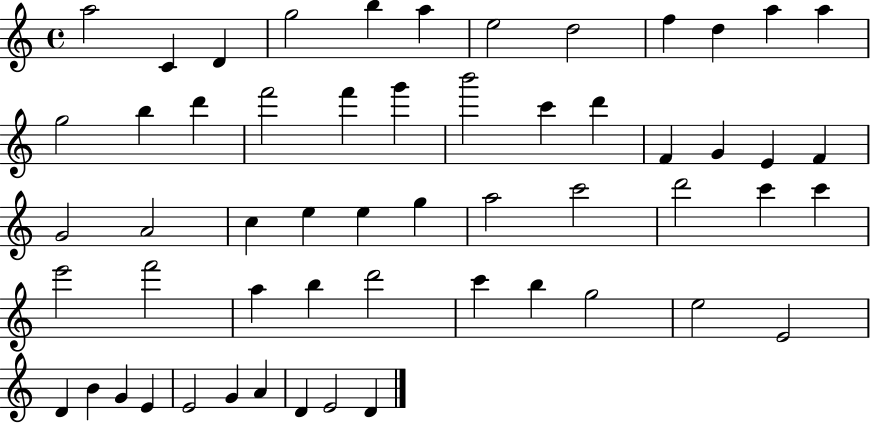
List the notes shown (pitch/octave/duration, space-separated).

A5/h C4/q D4/q G5/h B5/q A5/q E5/h D5/h F5/q D5/q A5/q A5/q G5/h B5/q D6/q F6/h F6/q G6/q B6/h C6/q D6/q F4/q G4/q E4/q F4/q G4/h A4/h C5/q E5/q E5/q G5/q A5/h C6/h D6/h C6/q C6/q E6/h F6/h A5/q B5/q D6/h C6/q B5/q G5/h E5/h E4/h D4/q B4/q G4/q E4/q E4/h G4/q A4/q D4/q E4/h D4/q